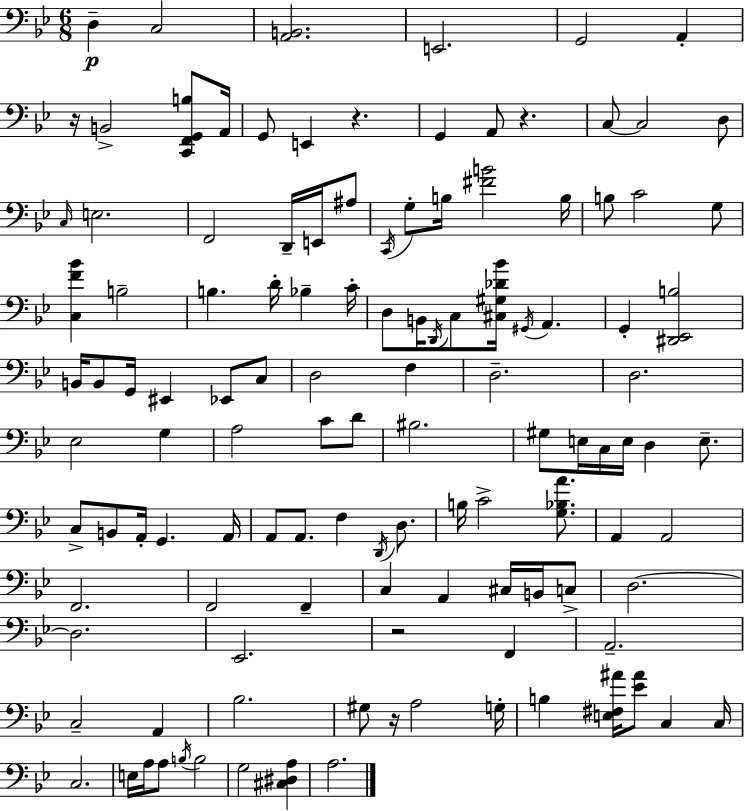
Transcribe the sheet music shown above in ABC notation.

X:1
T:
M:6/8
L:1/8
K:Gm clef=bass
!p!!tenuto!D,2 C,4 | [A,,=B,,]6 | =E,,6 | G,,4 .A,,2 |
z/2 !accent!=B,,4 [C,,F,,G,,=B,] A,,/2 | G,, =E,,2 z3 | G,,2 A,, z3 | C,- C,4 D, |
{C,/2} =E,6 | F,,4 !tenuto!D,,/2 =E,,/2 ^A, | {/C,,/2} .G, =B,/2 [^F=B]4 =B,/2 | =B, C4 G, |
[C,FB]2 !tenuto!=B,4 | =B,3 .D/2 !tenuto!_B,2 .C/2 | D, =B,,/2 {/D,,/2} C, [^C,^G,_D_B]/2 {/^G,,/2} A,,3 | .G,,2 [^D,,E,,=B,]4 |
=B,,/2 =B,, G,,/2 ^E,,2 _E,, C, | D,4 F,2 | !tenuto!D,6 | D,6 |
E,4 G,2 | A,4 C D | ^B,6 | ^G, =E,/2 C,/2 =E,/2 D,2 !tenuto!=E,3/2 |
!accent!C, =B,, .A,,/2 G,,3 A,,/2 | A,, A,,3/2 F,2 {/D,,/2} D,3/2 | =B,/2 !accent!C4 [G,_B,A]3/2 | A,,2 A,,4 |
F,,6 | F,,4 !tenuto!F,,2 | C,2 A,,2 ^C,/2 =B,,/2 !accent!=C, | D,6- |
D,6 | E,,6 | z4 F,,2 | !tenuto!A,,6 |
!tenuto!C,4 A,,2 | B,6 | ^G, z/2 A,4 .=G,/2 | =B,2 [=E,^F,^A]/2 [_E^A] C,2 C,/2 |
C,6 | =E,/2 A,/2 A, {/=B,/2} =B,4 | G,4 [^C,^D,A,]2 | A,6 |]